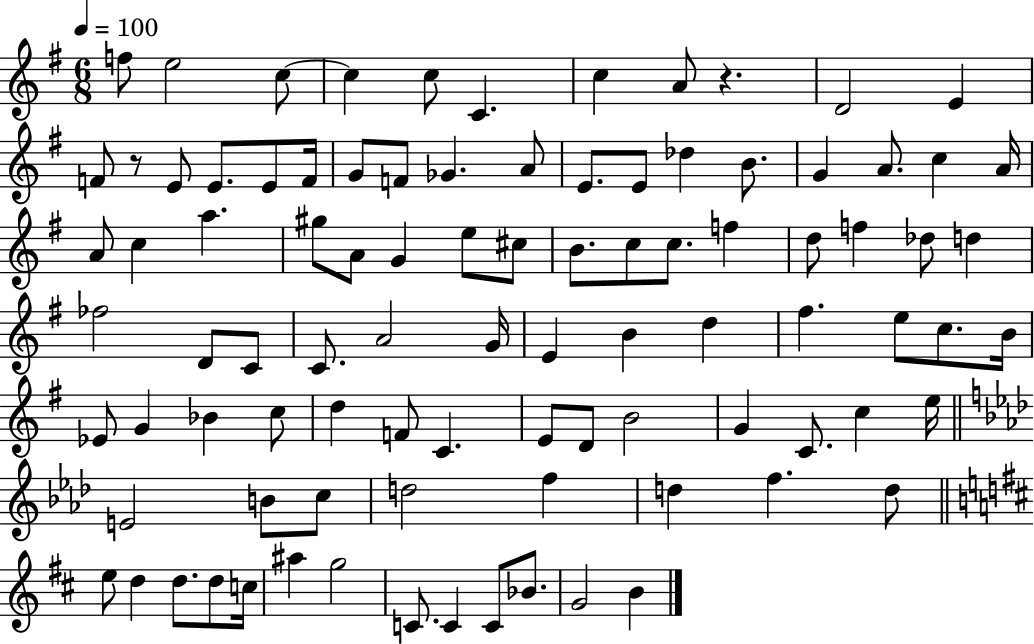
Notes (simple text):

F5/e E5/h C5/e C5/q C5/e C4/q. C5/q A4/e R/q. D4/h E4/q F4/e R/e E4/e E4/e. E4/e F4/s G4/e F4/e Gb4/q. A4/e E4/e. E4/e Db5/q B4/e. G4/q A4/e. C5/q A4/s A4/e C5/q A5/q. G#5/e A4/e G4/q E5/e C#5/e B4/e. C5/e C5/e. F5/q D5/e F5/q Db5/e D5/q Fb5/h D4/e C4/e C4/e. A4/h G4/s E4/q B4/q D5/q F#5/q. E5/e C5/e. B4/s Eb4/e G4/q Bb4/q C5/e D5/q F4/e C4/q. E4/e D4/e B4/h G4/q C4/e. C5/q E5/s E4/h B4/e C5/e D5/h F5/q D5/q F5/q. D5/e E5/e D5/q D5/e. D5/e C5/s A#5/q G5/h C4/e. C4/q C4/e Bb4/e. G4/h B4/q